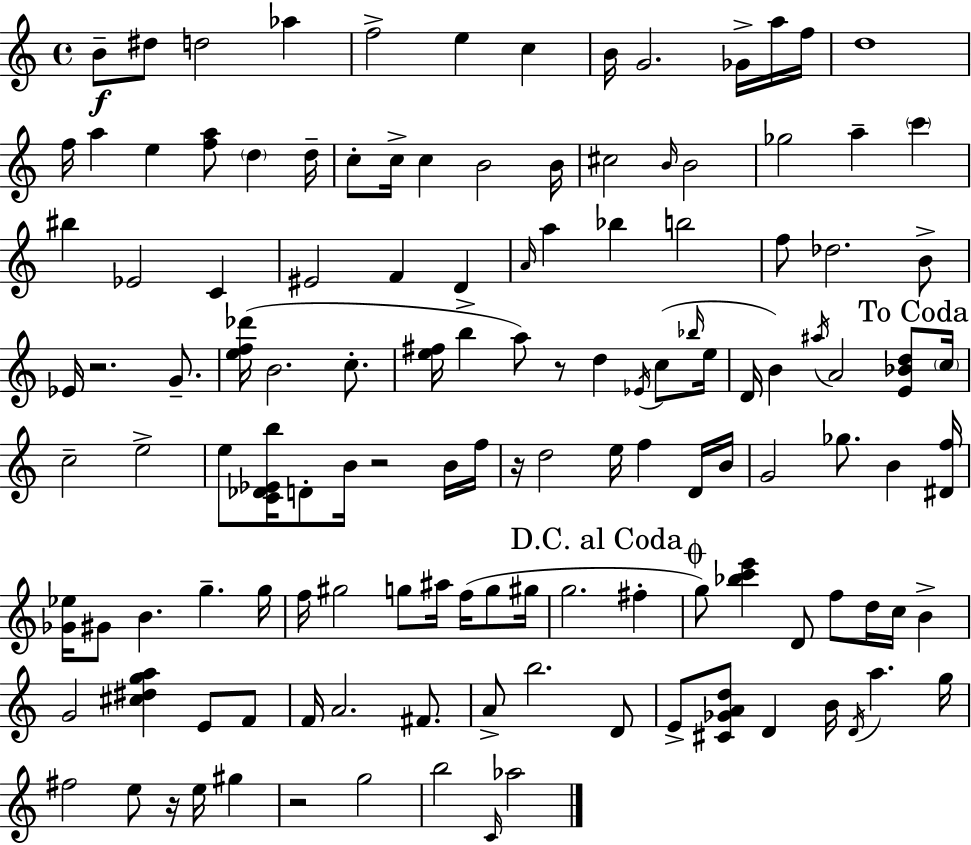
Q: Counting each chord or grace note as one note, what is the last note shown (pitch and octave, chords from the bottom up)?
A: Ab5